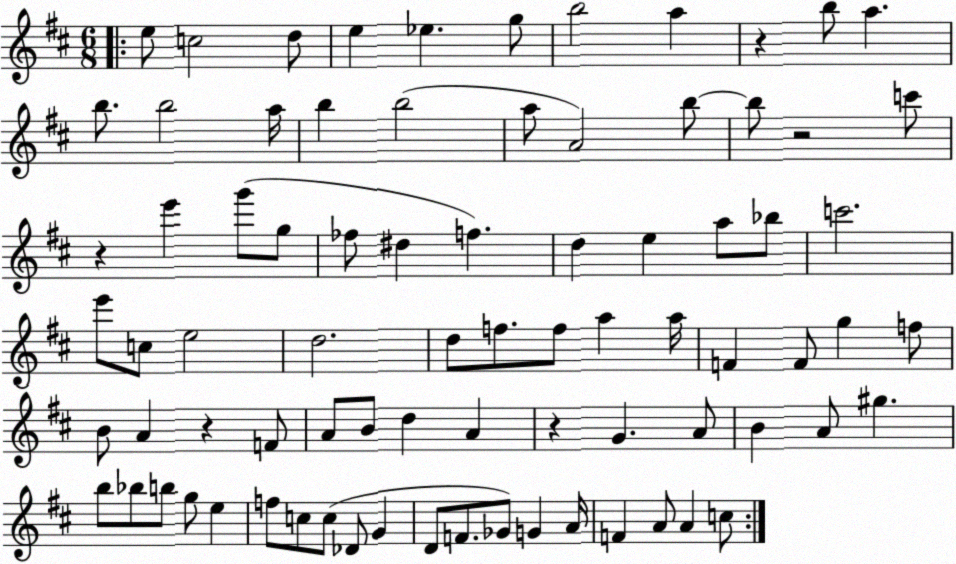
X:1
T:
M:6/8
L:1/8
K:D
|: e =c4 d | e2 _e3 g | b4 a2 | z2 b a3 |
b3/2 b4 a/2 | b2 (b4 | a A4) b- | b z4 =c' |
z2 e'2 (g' g | _f ^d2 =f3) | d2 e2 a _b | =c'6 |
e' =c e4 | d6 | d =f3/2 =f a2 a/2 | =F2 =F g2 =f |
B A2 z2 =F | A B d2 A2 | z2 G3 A | B2 A ^g3 |
b _b =b g e2 | =f =c (=c _D G2 | D =F3/2 _G) =G2 A/2 | =F2 A A2 =c :|